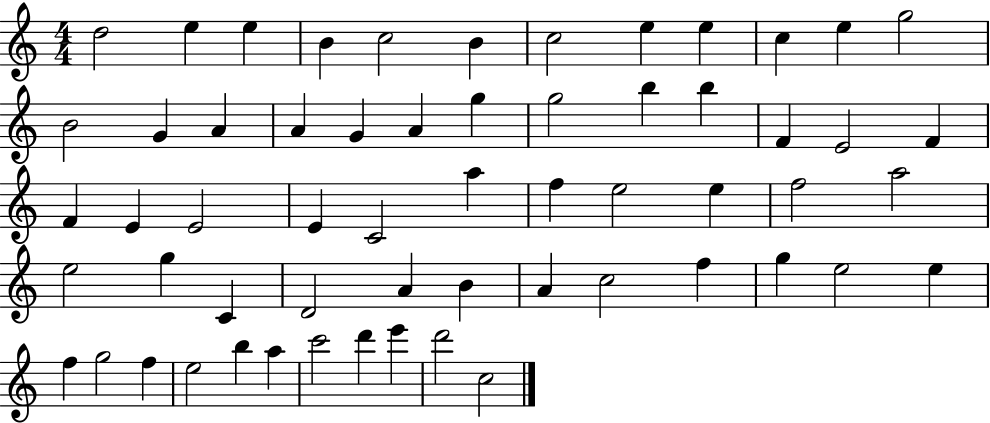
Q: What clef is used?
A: treble